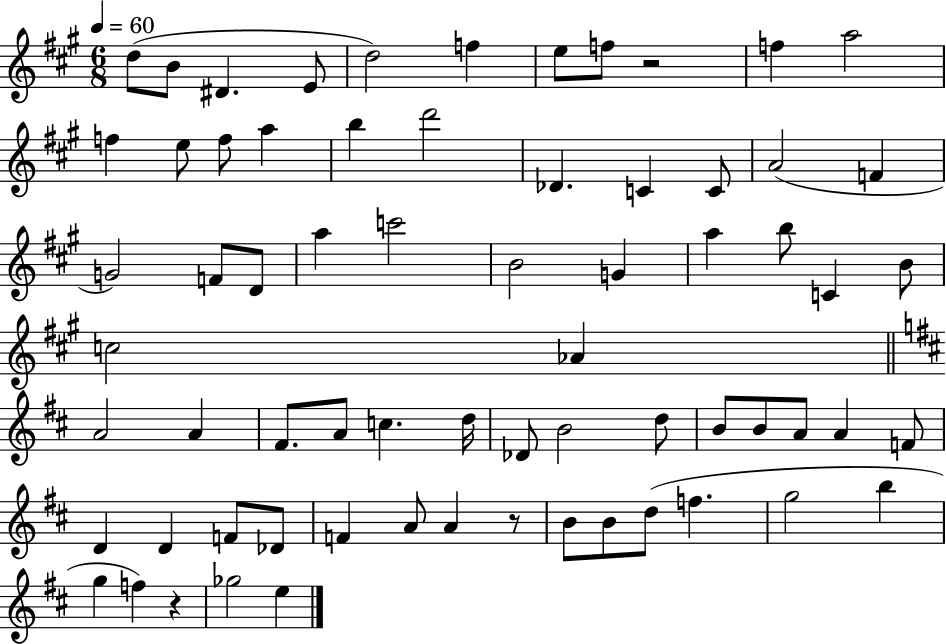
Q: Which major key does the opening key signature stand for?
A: A major